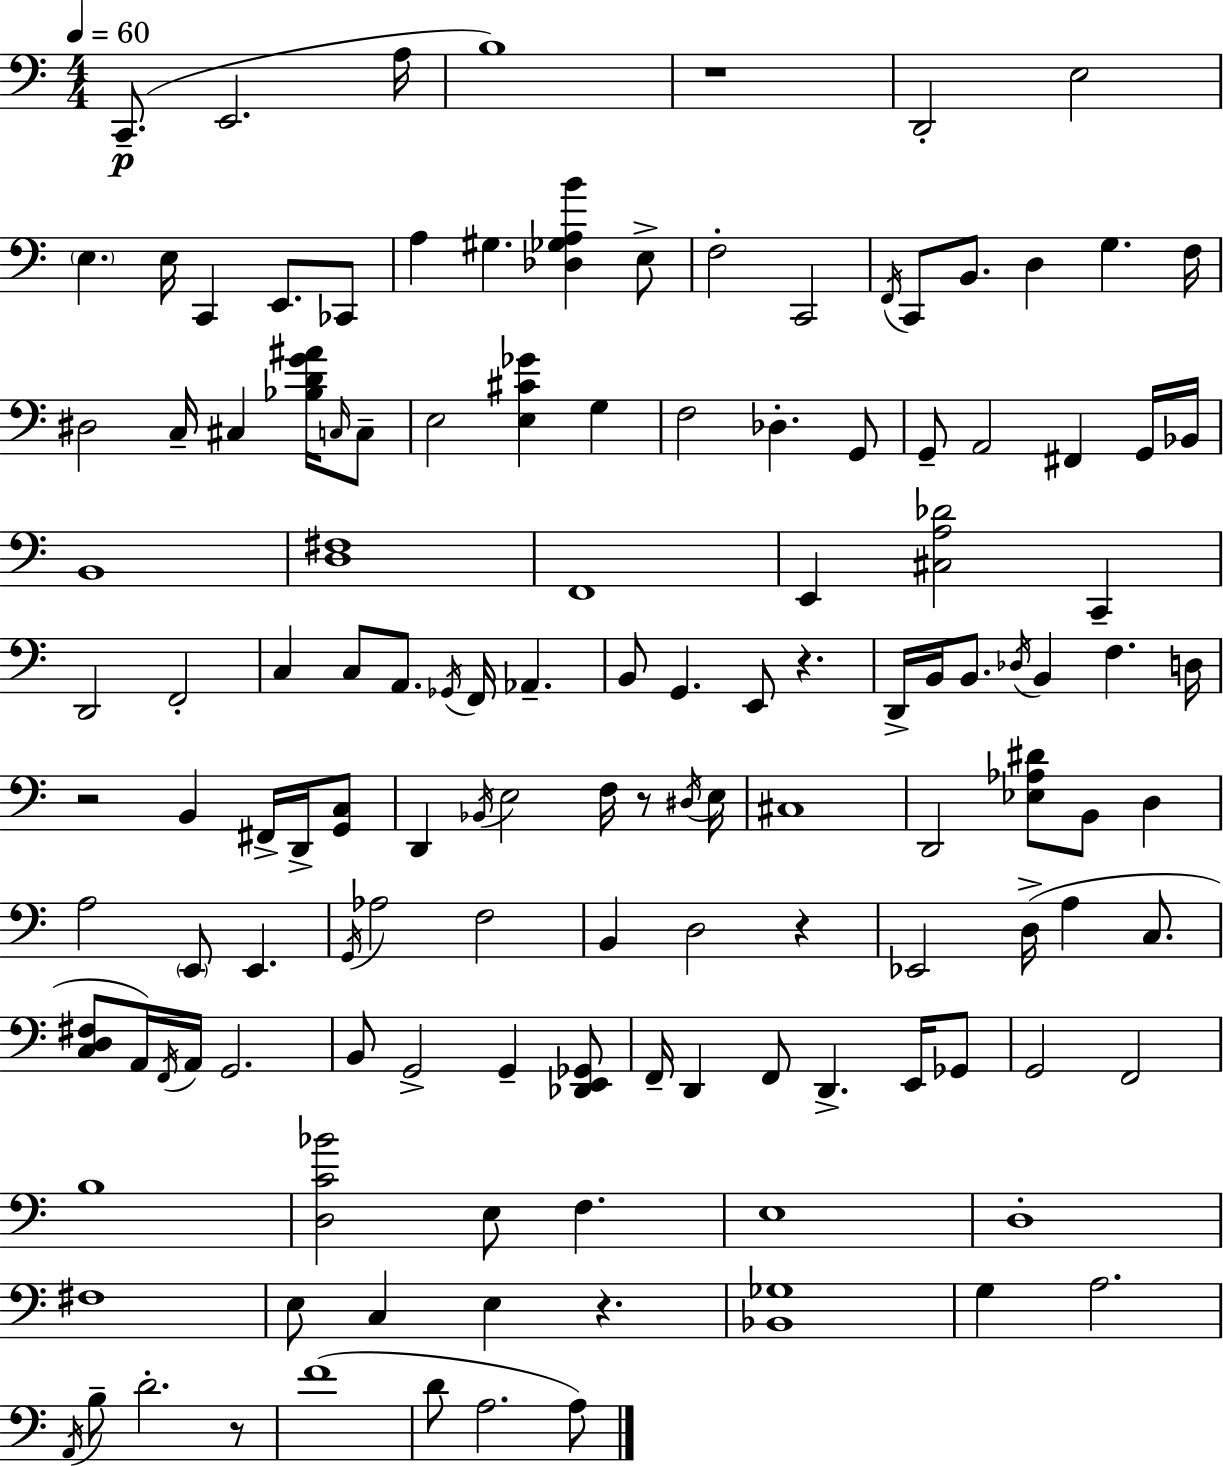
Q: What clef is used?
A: bass